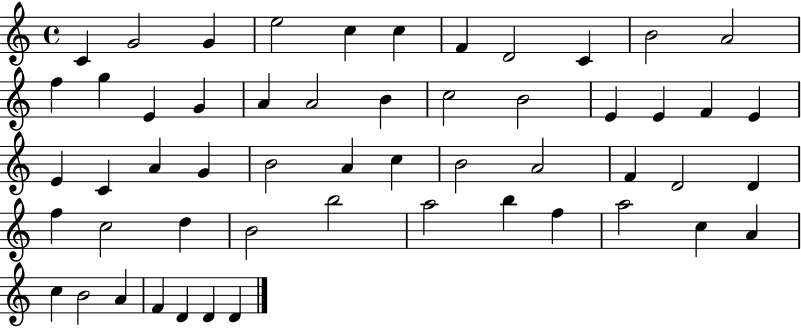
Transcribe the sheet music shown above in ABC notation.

X:1
T:
M:C
L:1/8
K:C
C2 G4 G2 | e4 c2 c2 | F2 D4 C2 | B4 A4 |
f2 g2 E2 G2 | A2 A4 B2 | c4 B4 | E2 E2 F2 E2 |
E2 C2 A2 G2 | B4 A2 c2 | B4 A4 | F2 D4 D2 |
f2 c4 d2 | B4 b4 | a4 b2 f2 | a4 c2 A2 |
c2 B4 A2 | F2 D2 D2 D2 |]